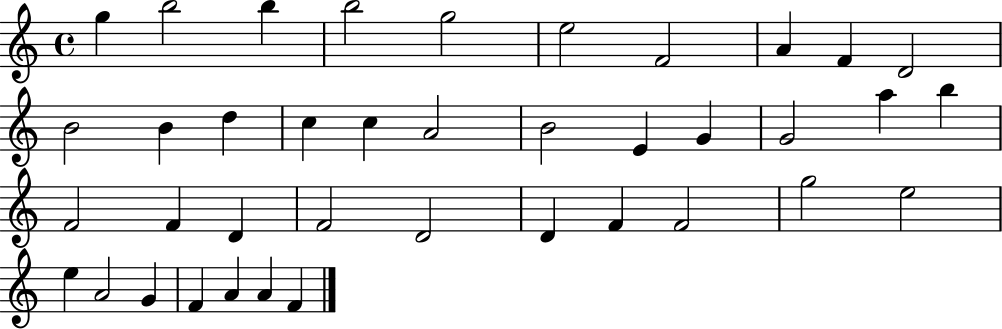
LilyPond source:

{
  \clef treble
  \time 4/4
  \defaultTimeSignature
  \key c \major
  g''4 b''2 b''4 | b''2 g''2 | e''2 f'2 | a'4 f'4 d'2 | \break b'2 b'4 d''4 | c''4 c''4 a'2 | b'2 e'4 g'4 | g'2 a''4 b''4 | \break f'2 f'4 d'4 | f'2 d'2 | d'4 f'4 f'2 | g''2 e''2 | \break e''4 a'2 g'4 | f'4 a'4 a'4 f'4 | \bar "|."
}